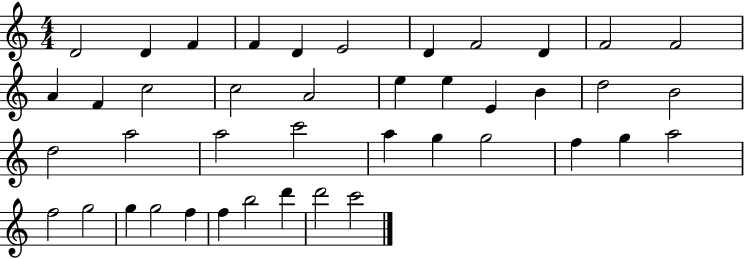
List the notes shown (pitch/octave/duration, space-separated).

D4/h D4/q F4/q F4/q D4/q E4/h D4/q F4/h D4/q F4/h F4/h A4/q F4/q C5/h C5/h A4/h E5/q E5/q E4/q B4/q D5/h B4/h D5/h A5/h A5/h C6/h A5/q G5/q G5/h F5/q G5/q A5/h F5/h G5/h G5/q G5/h F5/q F5/q B5/h D6/q D6/h C6/h